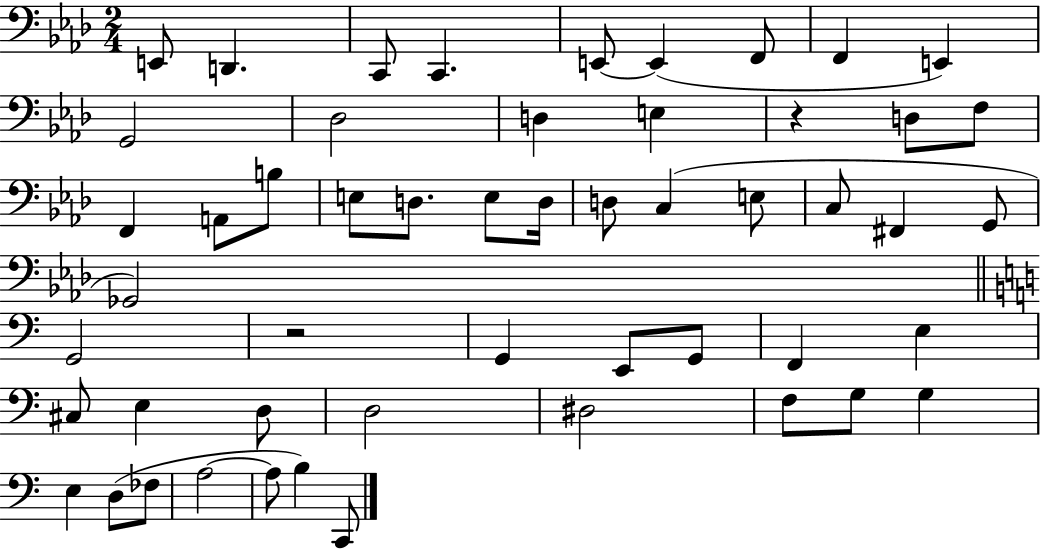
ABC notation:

X:1
T:
M:2/4
L:1/8
K:Ab clef=bass
=E,, =D,,3 | C,, C,,3 | =E,,- (=E,,2 F,, | F,,2 =E,,2) |
G,,4 | D,4 | =D,2 =E,2 | z2 =D, F, |
F,,2 =A,, =B, | =E, =D,3/2 =E, =D,/2 | =D, (C,2 =E, | C, ^F,,2 G,, |
_G,,4) ||
K:C clef=bass
G,,4 | z4 | G,,2 E,, G,, | F,,2 E,2 |
^C, E,2 D, | D,4 | ^D,4 | F, G, G,2 |
E,2 (D, _F, | A,4- | A, B,2) C,, |]